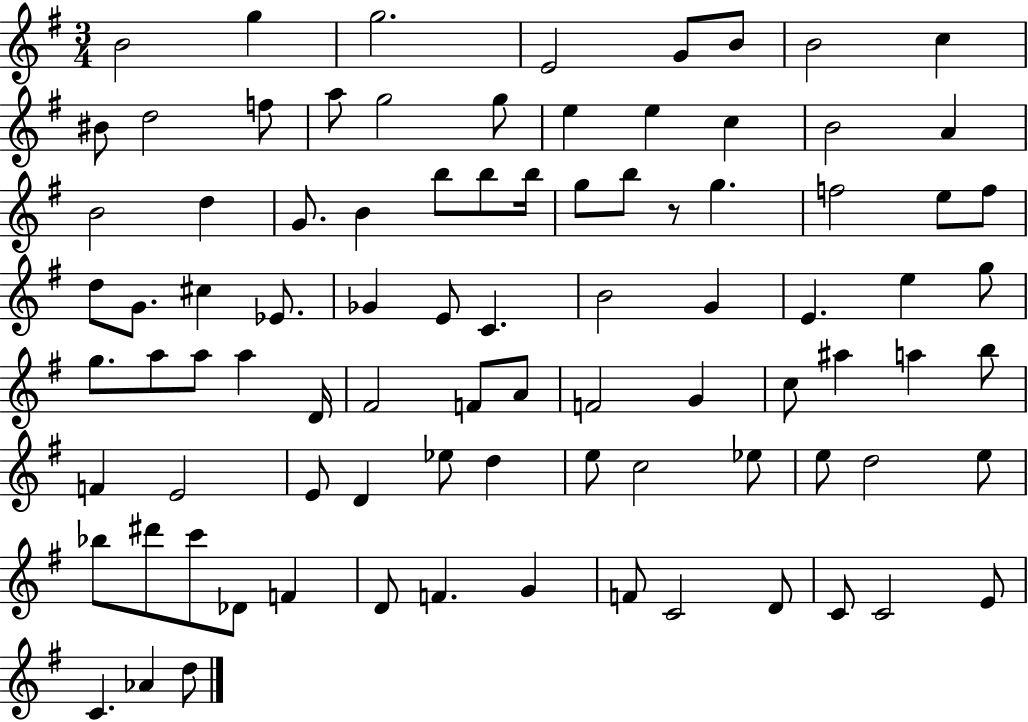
{
  \clef treble
  \numericTimeSignature
  \time 3/4
  \key g \major
  b'2 g''4 | g''2. | e'2 g'8 b'8 | b'2 c''4 | \break bis'8 d''2 f''8 | a''8 g''2 g''8 | e''4 e''4 c''4 | b'2 a'4 | \break b'2 d''4 | g'8. b'4 b''8 b''8 b''16 | g''8 b''8 r8 g''4. | f''2 e''8 f''8 | \break d''8 g'8. cis''4 ees'8. | ges'4 e'8 c'4. | b'2 g'4 | e'4. e''4 g''8 | \break g''8. a''8 a''8 a''4 d'16 | fis'2 f'8 a'8 | f'2 g'4 | c''8 ais''4 a''4 b''8 | \break f'4 e'2 | e'8 d'4 ees''8 d''4 | e''8 c''2 ees''8 | e''8 d''2 e''8 | \break bes''8 dis'''8 c'''8 des'8 f'4 | d'8 f'4. g'4 | f'8 c'2 d'8 | c'8 c'2 e'8 | \break c'4. aes'4 d''8 | \bar "|."
}